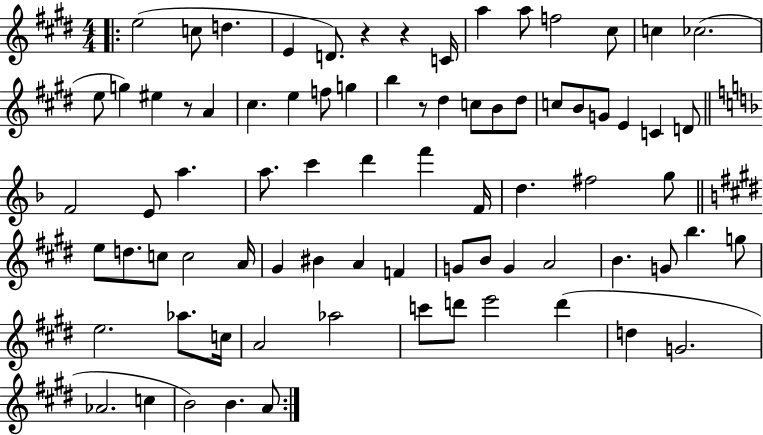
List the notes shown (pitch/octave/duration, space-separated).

E5/h C5/e D5/q. E4/q D4/e. R/q R/q C4/s A5/q A5/e F5/h C#5/e C5/q Cb5/h. E5/e G5/q E#5/q R/e A4/q C#5/q. E5/q F5/e G5/q B5/q R/e D#5/q C5/e B4/e D#5/e C5/e B4/e G4/e E4/q C4/q D4/e F4/h E4/e A5/q. A5/e. C6/q D6/q F6/q F4/s D5/q. F#5/h G5/e E5/e D5/e. C5/e C5/h A4/s G#4/q B#4/q A4/q F4/q G4/e B4/e G4/q A4/h B4/q. G4/e B5/q. G5/e E5/h. Ab5/e. C5/s A4/h Ab5/h C6/e D6/e E6/h D6/q D5/q G4/h. Ab4/h. C5/q B4/h B4/q. A4/e